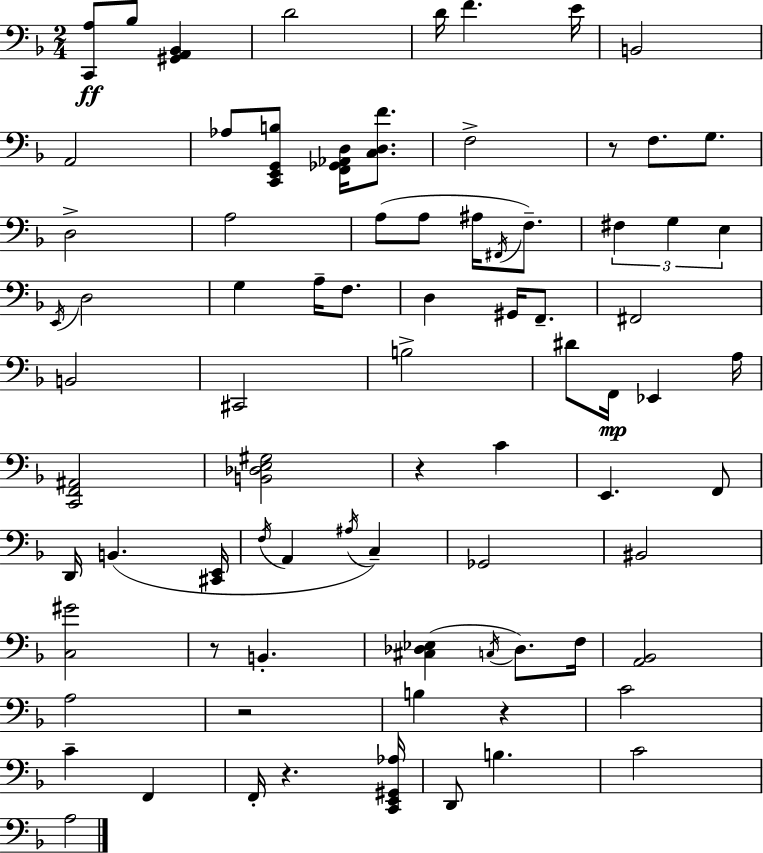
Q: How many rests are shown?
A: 6